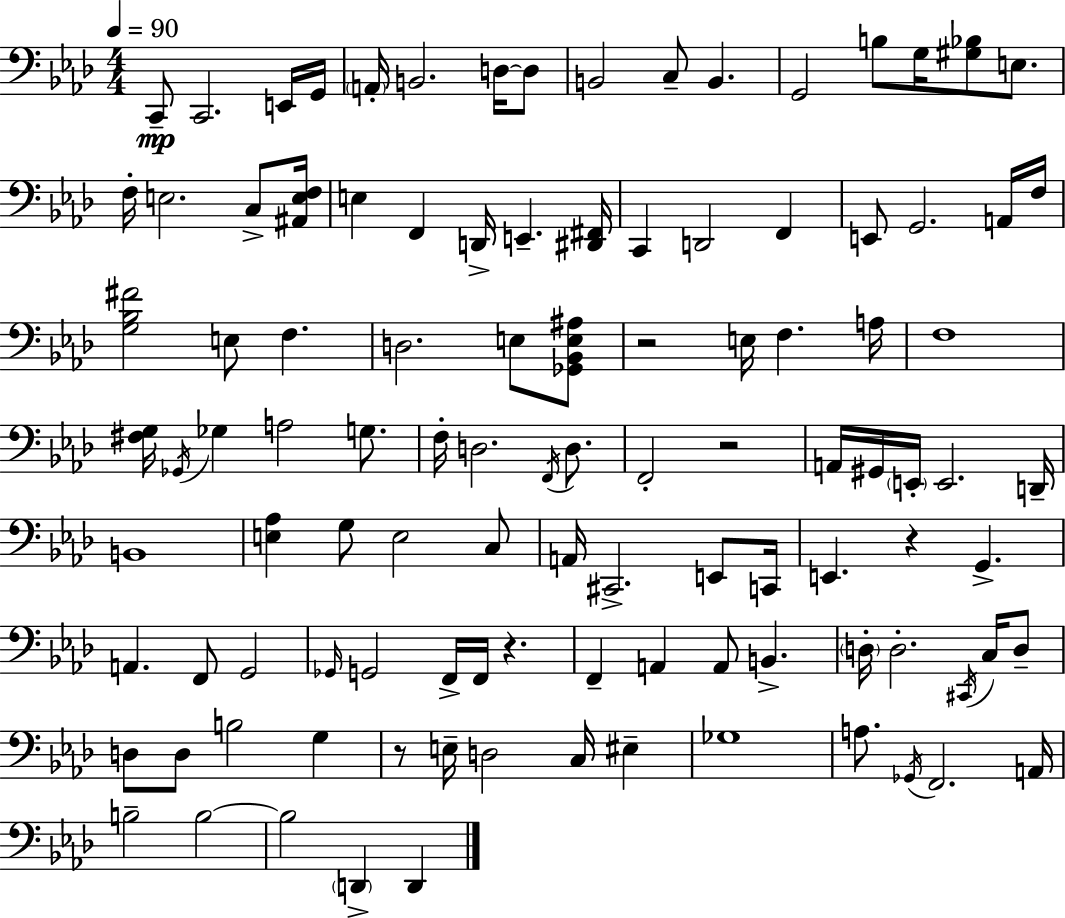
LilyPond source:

{
  \clef bass
  \numericTimeSignature
  \time 4/4
  \key f \minor
  \tempo 4 = 90
  c,8--\mp c,2. e,16 g,16 | \parenthesize a,16-. b,2. d16~ d8 | b,2 c8-- b,4. | g,2 b8 g16 <gis bes>8 e8. | \break f16-. e2. c8-> <ais, e f>16 | e4 f,4 d,16-> e,4.-- <dis, fis,>16 | c,4 d,2 f,4 | e,8 g,2. a,16 f16 | \break <g bes fis'>2 e8 f4. | d2. e8 <ges, bes, e ais>8 | r2 e16 f4. a16 | f1 | \break <fis g>16 \acciaccatura { ges,16 } ges4 a2 g8. | f16-. d2. \acciaccatura { f,16 } d8. | f,2-. r2 | a,16 gis,16 \parenthesize e,16-. e,2. d,16-- | \break b,1 | <e aes>4 g8 e2 c8 | a,16 cis,2.-> e,8 c,16 | e,4. r4 g,4.-> | \break a,4. f,8 g,2 | \grace { ges,16 } g,2 f,16-> f,16 r4. | f,4-- a,4 a,8 b,4.-> | \parenthesize d16-. d2.-. \acciaccatura { cis,16 } c16 d8-- | \break d8 d8 b2 g4 | r8 e16-- d2 c16 eis4-- | ges1 | a8. \acciaccatura { ges,16 } f,2. a,16 | \break b2-- b2~ | b2 \parenthesize d,4-> d,4 | \bar "|."
}